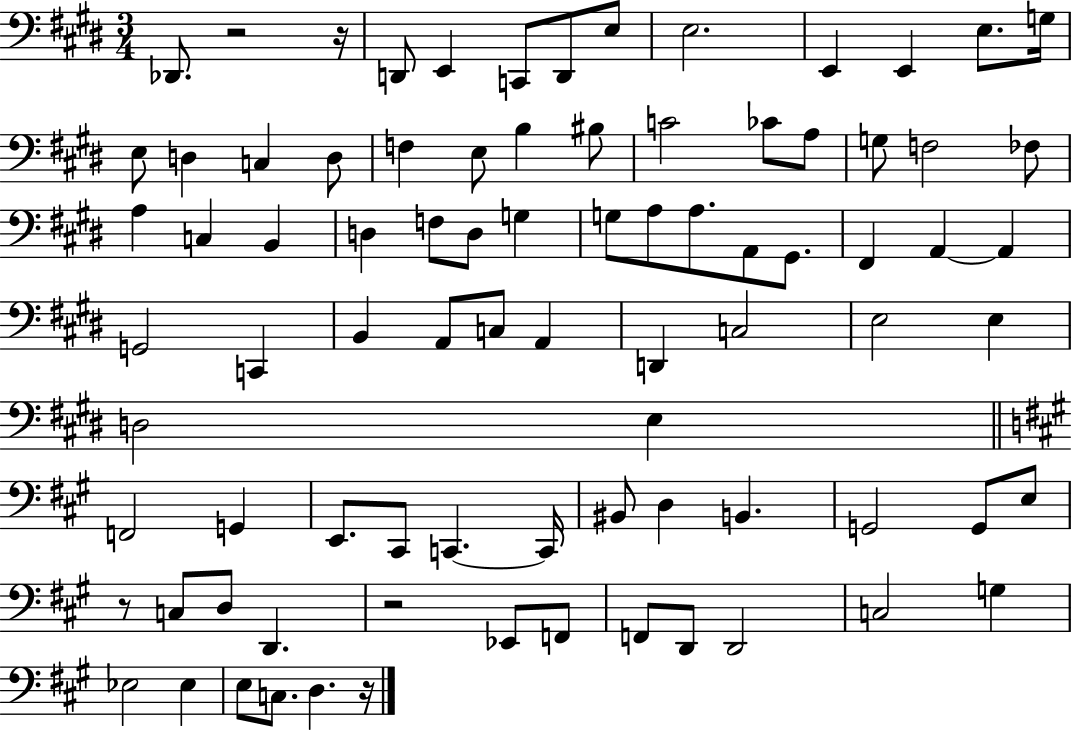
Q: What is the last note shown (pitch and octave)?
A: D3